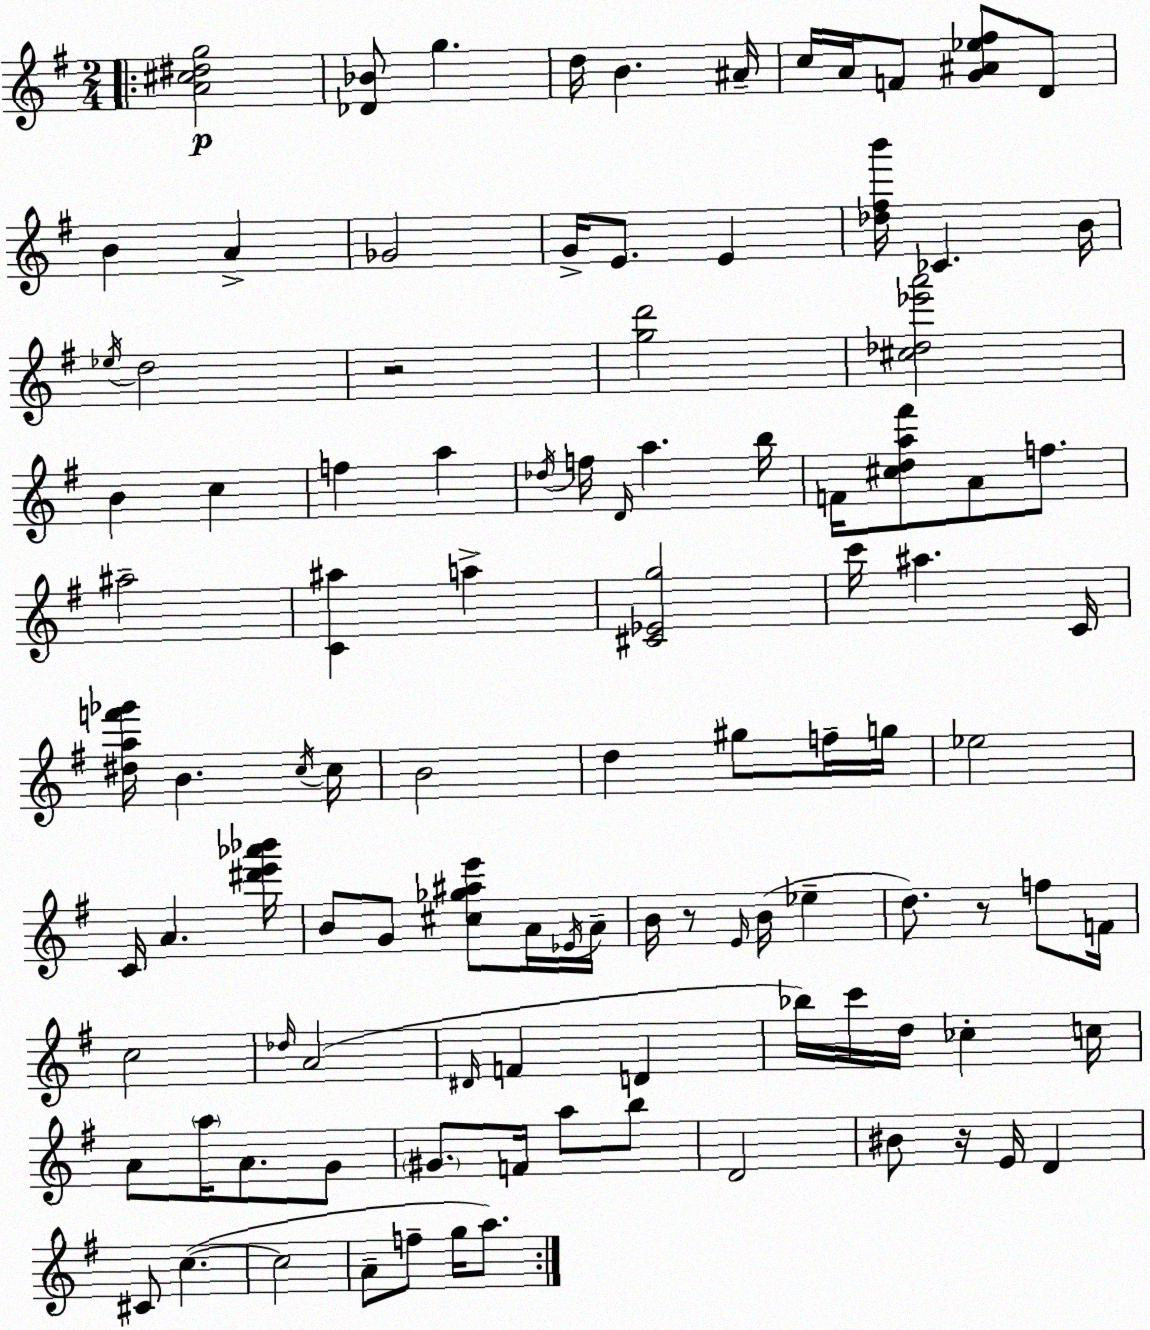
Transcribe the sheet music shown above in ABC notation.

X:1
T:
M:2/4
L:1/8
K:Em
|: !p![A^c^dg]4 | [_D_B] g3 | d/2 B3 !tenuto!^A/2 | c/2 A/2 =F [G^A_e^f] D |
B2 !accent!A2 | _G4 | !accent!G/2 E3/2 E2 | [_dfb']/2 _C3 B/2 |
{/_e/2} d4 | z4 | [gd']4 | [^c_d_e'a']4 |
B2 c2 | =f2 a2 | {/_d/2} =f/2 {=D/2} a3 b/2 | =F/2 [^cda^f'] A =f3/2 |
!tenuto!^a4 | [C^a]2 !accent!=a2 | [^C_Eg]4 | c'/2 ^a3 C/2 |
[^da=f'_g']/2 B3 {/c/2} c/2 | B4 | d2 ^g !tenuto!=f/2 =g/2 | _e4 |
C/2 A3 [^d'e'_a'_b']/2 | B G [^c_g^ae'] =A/2 {/_E/2} !tenuto!=A/2 | B/2 z {E/2} (B/2 !tenuto!_e2 | d3/2) z =f =F/2 |
c4 | {_d/2} (A4 | {^D/2} =F2 =D2 | _b/2) c'/2 d/2 ._c2 =c/2 |
A a/2 A3/2 G | ^G3/2 =F/2 a b | D4 | ^B z/2 E/2 D2 |
^C (=c3- | c4 | !tenuto!A !tenuto!=f g/2 a3/2) :|